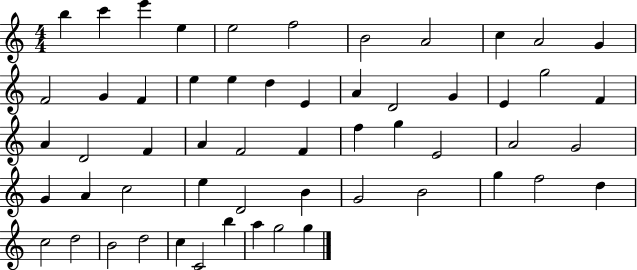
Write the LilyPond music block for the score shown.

{
  \clef treble
  \numericTimeSignature
  \time 4/4
  \key c \major
  b''4 c'''4 e'''4 e''4 | e''2 f''2 | b'2 a'2 | c''4 a'2 g'4 | \break f'2 g'4 f'4 | e''4 e''4 d''4 e'4 | a'4 d'2 g'4 | e'4 g''2 f'4 | \break a'4 d'2 f'4 | a'4 f'2 f'4 | f''4 g''4 e'2 | a'2 g'2 | \break g'4 a'4 c''2 | e''4 d'2 b'4 | g'2 b'2 | g''4 f''2 d''4 | \break c''2 d''2 | b'2 d''2 | c''4 c'2 b''4 | a''4 g''2 g''4 | \break \bar "|."
}